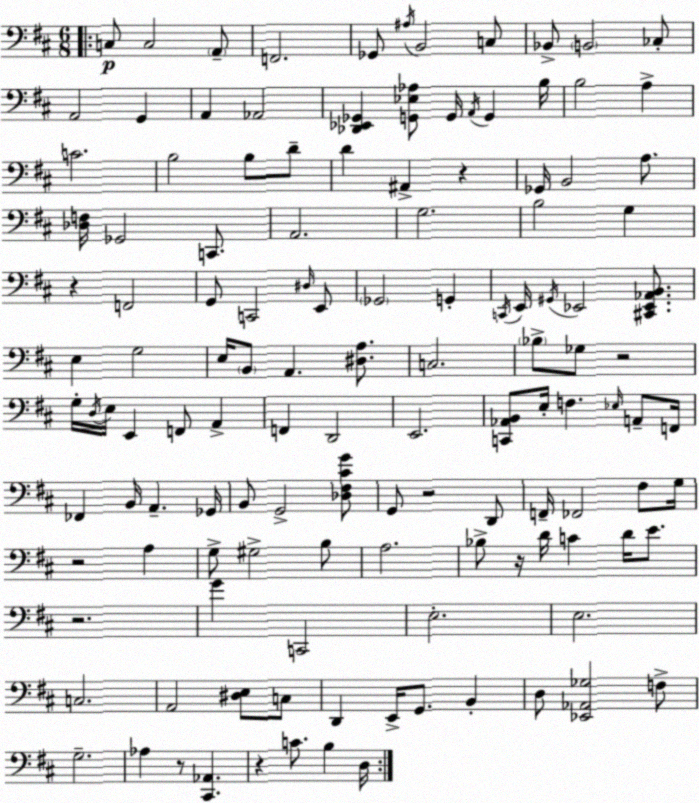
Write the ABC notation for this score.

X:1
T:
M:6/8
L:1/8
K:D clef=bass
|: !p!=C, =C,4 !tenuto!A,, | =F,,6 | _G,, {/^A,/2} B,,4 =C, | !accent!_B,, =B,,4 ._C, |
A,,4 G,,2 | A,,2 _A,,4 | [_D,,_E,,_G,,]2 [=G,,_E,_A,] =G,,/2 {/=A,,/2} =G,,2 B,/2 | B,4 !accent!A,2 |
=C6 | B,4 B, !tenuto!D | D2 !accent!^A,,2 z2 | _G,,/2 B,,4 A,3/2 |
[_D,=F,]/2 _G,,4 =C,,3/2 | A,,6 | G,6 | B,4 G,2 |
z2 =F,,4 | G,, =C,,4 {^D,/2} E,, | _G,,4 .=G,,2 | {/=C,,/2} E,,/2 {/^G,,/2} _E,,4 [^C,,_E,,_A,,B,,]3/2 |
E,2 G,4 | E,/2 B,, A,,3 [^D,A,]3/2 | =C,6 | !accent!_B, _G, z4 |
.G,/2 {/D,/2} E,/2 E,,2 =F,, !accent!A,,2 | =F,,2 D,,4 | E,,6 | [=C,,_A,,B,,] .E,/2 =F,3 {_E,/2} !tenuto!=A,, =F,,/2 |
_F,,2 B,,/2 !tenuto!A,,3 _G,,/2 | B,, !accent!G,,4 [_D,F,CG] | G,, z4 D,, | !tenuto!=F,,/2 _F,,4 ^F, G,/2 |
z4 A,2 | !accent!G, !accent!^G,4 B, | A,6 | !accent!_B, z/2 D/2 =C2 D/2 E3/2 |
z6 | G2 =C,,4 | .E,6 | E,6 |
=C,6 | A,,4 [^D,E,] =C, | D,,2 !accent!E,,/2 G,,3/2 .B,,2 | D, [_E,,_A,,_G,]4 !accent!=F, |
!tenuto!G,6 | _A,2 z [C,,_A,,]3 | z2 =C3/2 B,2 D,/2 :|